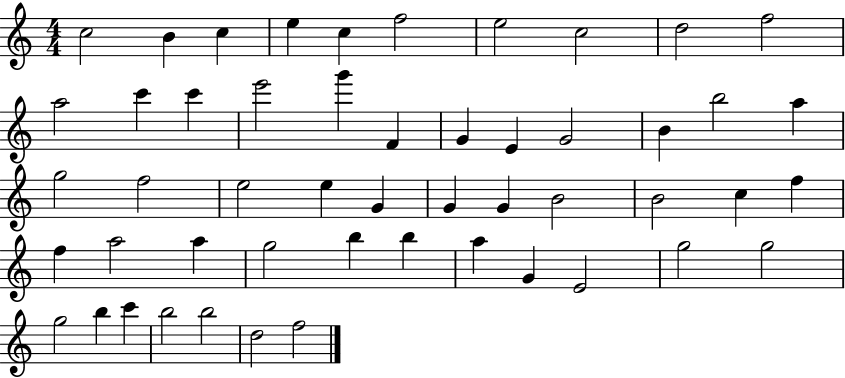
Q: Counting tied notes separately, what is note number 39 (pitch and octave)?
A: B5